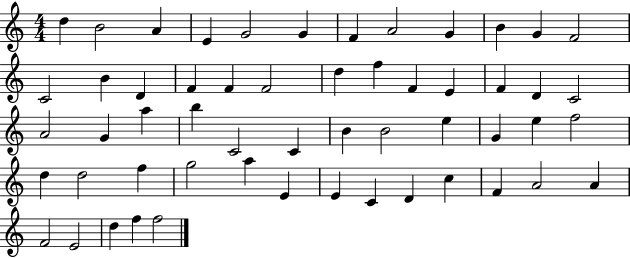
X:1
T:
M:4/4
L:1/8
K:C
d2 B4 A2 | E2 G4 G2 | F2 A4 G2 | B2 G2 F4 |
C4 B2 D2 | F2 F2 F4 | d2 f2 F2 E2 | F2 D2 C4 |
A4 G2 a2 | b2 C4 C2 | B2 B4 e2 | G2 e2 f4 |
d2 d4 f2 | g4 a2 E2 | E2 C2 D2 c2 | F2 A4 A2 |
F4 E4 | d2 f2 f4 |]